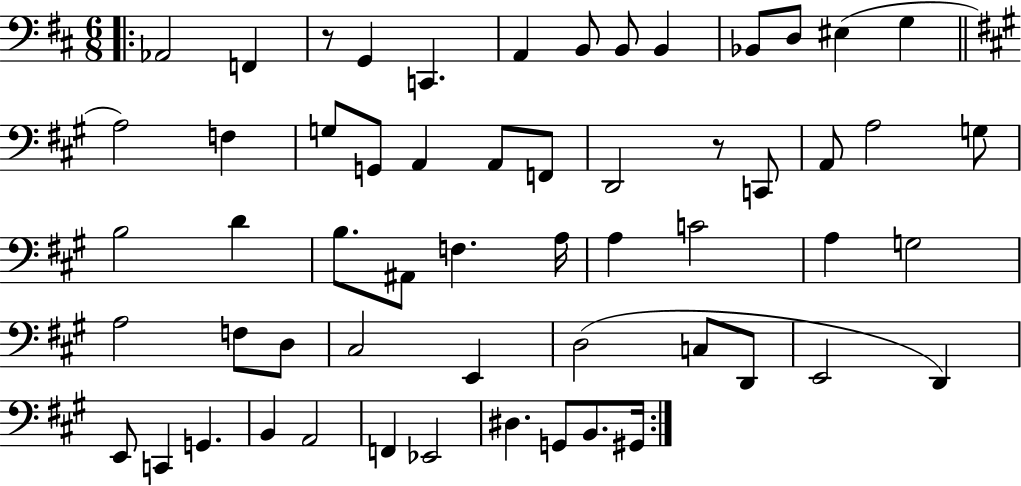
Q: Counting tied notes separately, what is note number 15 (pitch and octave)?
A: G3